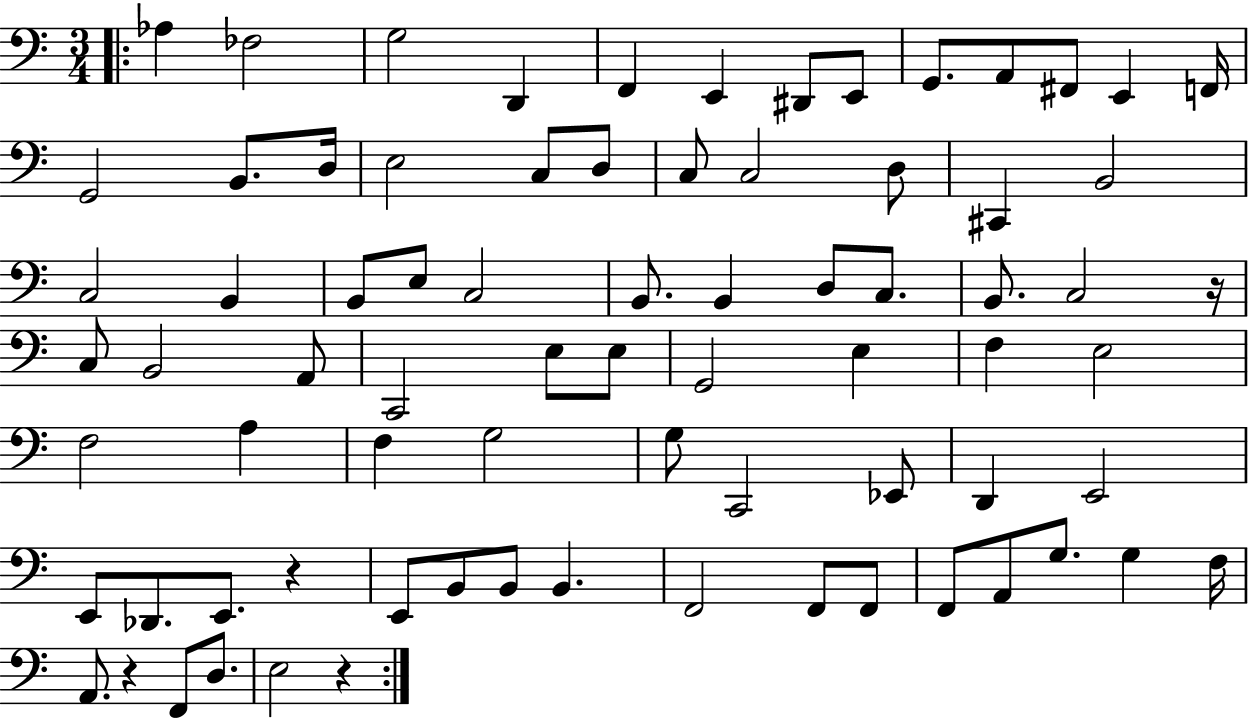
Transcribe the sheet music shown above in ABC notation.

X:1
T:
M:3/4
L:1/8
K:C clef=bass
|: _A,2 _F,4 | G,4 D,,2 | F,,2 E,,2 ^D,, E,, | G,,3/2 A,, ^F,, E,,2 =F,,/2 |
G,,4 B,,3/2 D,/2 | E,4 C, D, | C, C,4 D, | ^C,,2 B,,4 |
C,4 B,,2 | B,, E, C,4 | B,,3/2 B,,2 D, C,3/2 | B,,3/2 C,4 z/2 |
C, B,,4 A,, | C,,4 E, E, | G,,4 E,2 | F,2 E,4 |
F,4 A,2 | F,2 G,4 | G, C,,4 _E,, | D,,2 E,,4 |
E,, _D,,3/2 E,,3/2 z2 | E,, B,, B,, B,,3 | F,,4 F,, F,, | F,, A,, G,3/2 G,2 F,/2 |
A,,3/2 z2 F,, D,3/2 | E,4 z2 :|